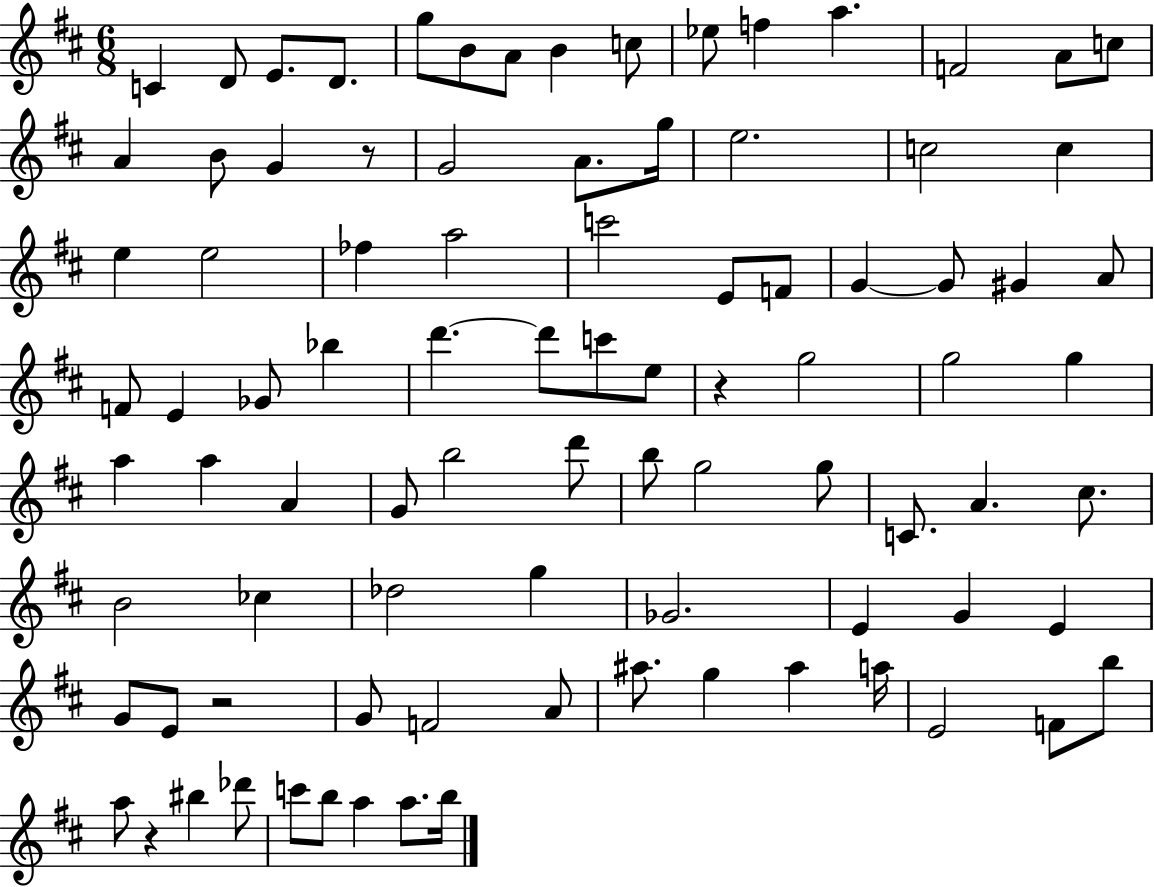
C4/q D4/e E4/e. D4/e. G5/e B4/e A4/e B4/q C5/e Eb5/e F5/q A5/q. F4/h A4/e C5/e A4/q B4/e G4/q R/e G4/h A4/e. G5/s E5/h. C5/h C5/q E5/q E5/h Fb5/q A5/h C6/h E4/e F4/e G4/q G4/e G#4/q A4/e F4/e E4/q Gb4/e Bb5/q D6/q. D6/e C6/e E5/e R/q G5/h G5/h G5/q A5/q A5/q A4/q G4/e B5/h D6/e B5/e G5/h G5/e C4/e. A4/q. C#5/e. B4/h Cb5/q Db5/h G5/q Gb4/h. E4/q G4/q E4/q G4/e E4/e R/h G4/e F4/h A4/e A#5/e. G5/q A#5/q A5/s E4/h F4/e B5/e A5/e R/q B#5/q Db6/e C6/e B5/e A5/q A5/e. B5/s